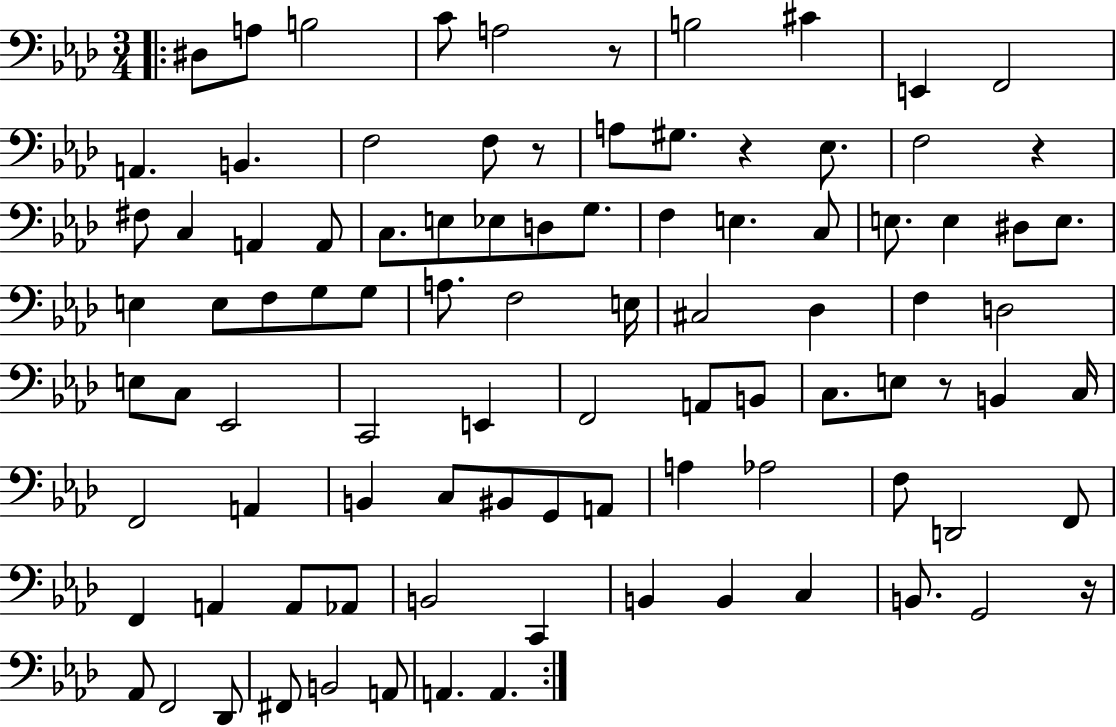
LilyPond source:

{
  \clef bass
  \numericTimeSignature
  \time 3/4
  \key aes \major
  \repeat volta 2 { \bar ".|:" dis8 a8 b2 | c'8 a2 r8 | b2 cis'4 | e,4 f,2 | \break a,4. b,4. | f2 f8 r8 | a8 gis8. r4 ees8. | f2 r4 | \break fis8 c4 a,4 a,8 | c8. e8 ees8 d8 g8. | f4 e4. c8 | e8. e4 dis8 e8. | \break e4 e8 f8 g8 g8 | a8. f2 e16 | cis2 des4 | f4 d2 | \break e8 c8 ees,2 | c,2 e,4 | f,2 a,8 b,8 | c8. e8 r8 b,4 c16 | \break f,2 a,4 | b,4 c8 bis,8 g,8 a,8 | a4 aes2 | f8 d,2 f,8 | \break f,4 a,4 a,8 aes,8 | b,2 c,4 | b,4 b,4 c4 | b,8. g,2 r16 | \break aes,8 f,2 des,8 | fis,8 b,2 a,8 | a,4. a,4. | }
}